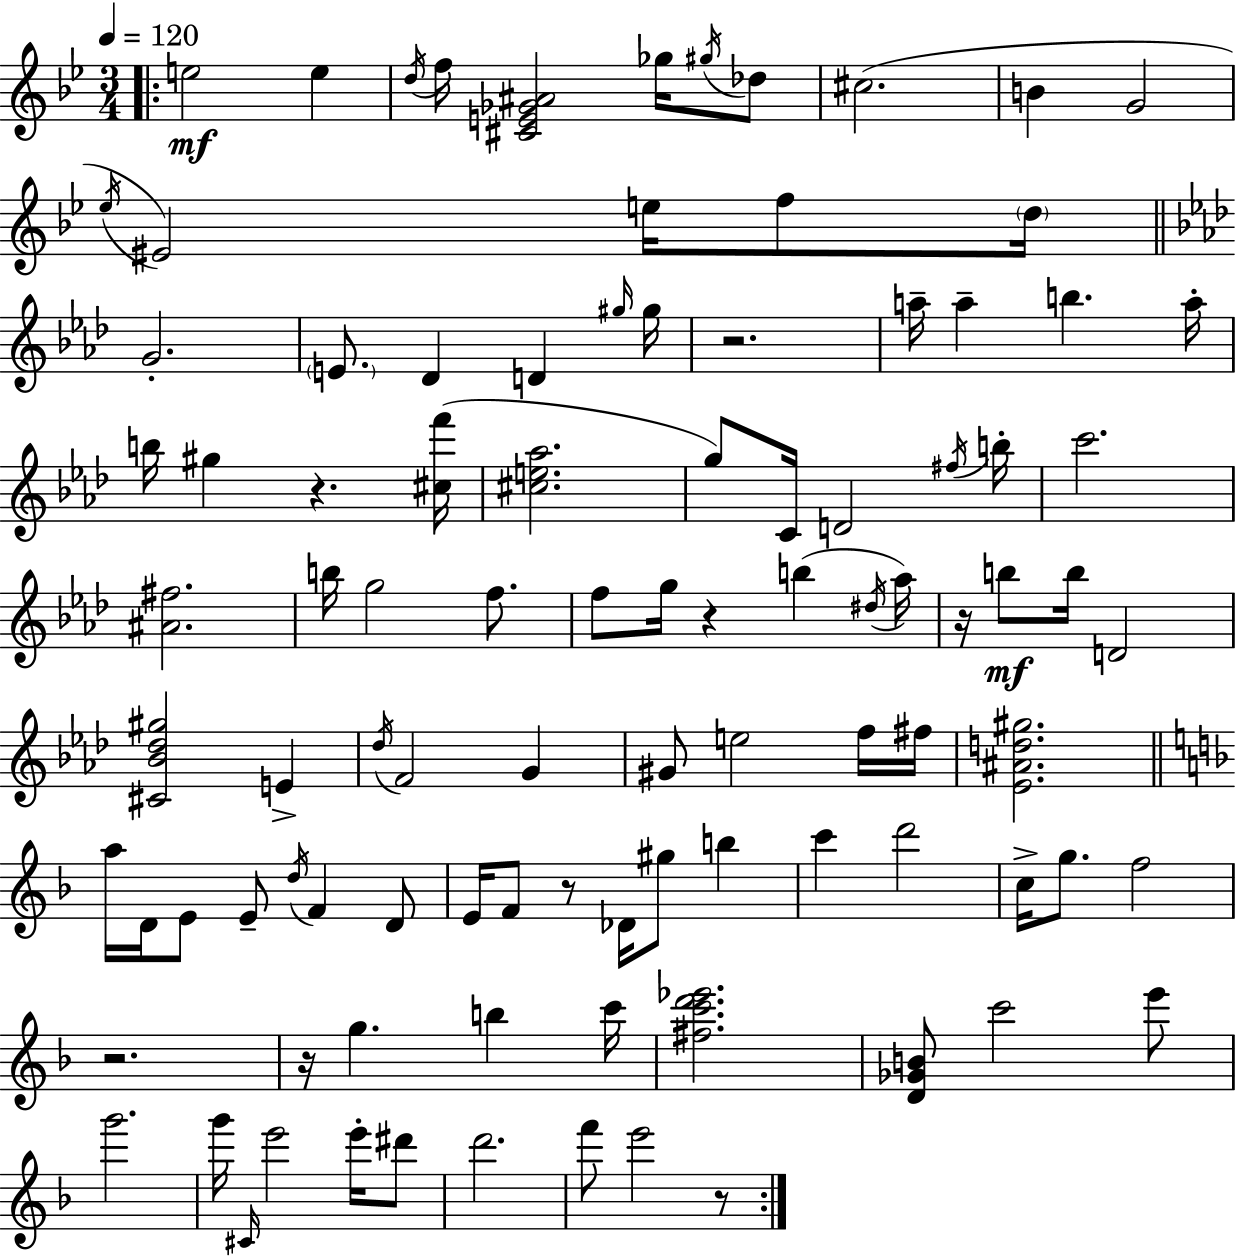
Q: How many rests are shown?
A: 8